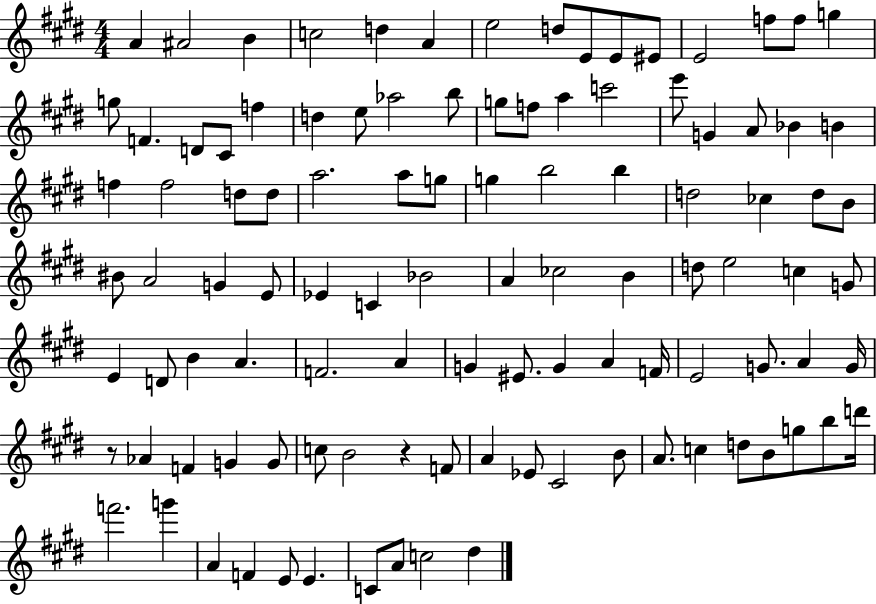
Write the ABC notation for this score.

X:1
T:
M:4/4
L:1/8
K:E
A2 ^A4 B2 | =c4 =d2 A2 | e4 =d E E ^E | E4 =f =f =g2 |
=g =F3 =D C =f2 | =d2 e _a4 b | =g =f a2 =c'4 | e' =G2 A _B2 =B2 |
=f2 =f4 =d =d | a6 a =g | =g2 b4 b2 | =d4 _c2 =d B |
^B A4 =G2 E | _E2 =C2 _B4 | A2 _c4 B2 | =d e4 =c2 =G |
E2 =D B2 A3 | =F6 A2 | =G2 ^E3/2 =G2 A2 =F/2 | E4 =G3/2 A2 =G/2 |
z _A2 =F2 =G2 =G | =c B4 z2 =F | A2 _E C4 B | A3/2 =c2 =d B =g b =d'/2 |
=f'6 =g'2 | A2 =F2 E E3 | =C A =c4 d2 |]